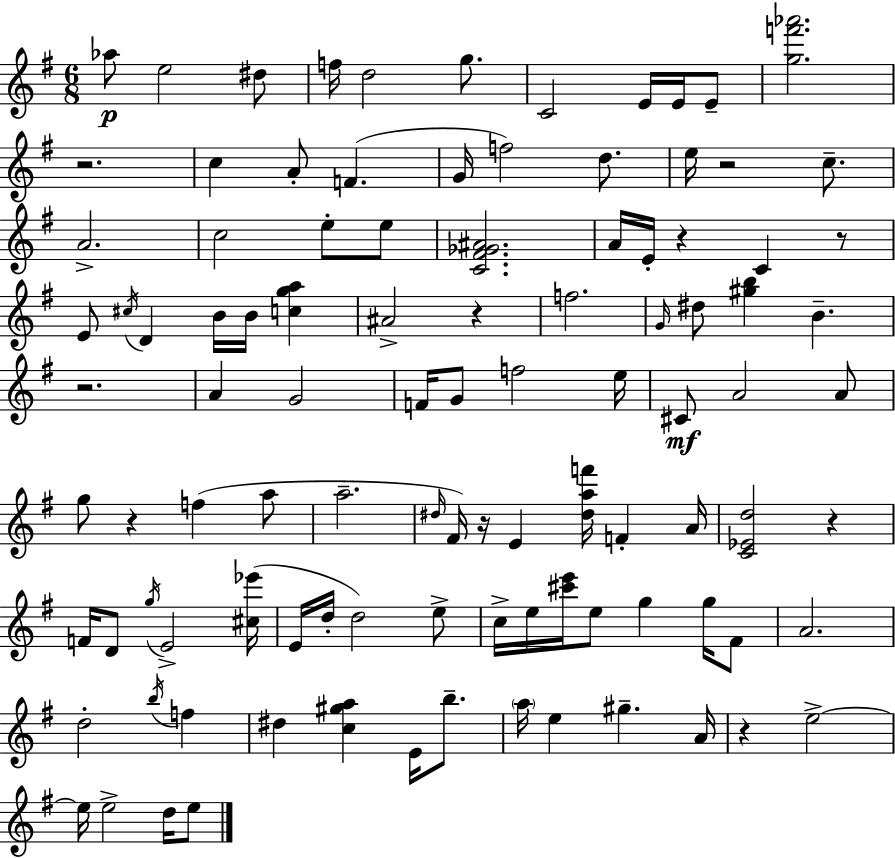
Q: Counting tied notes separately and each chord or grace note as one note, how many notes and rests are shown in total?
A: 102